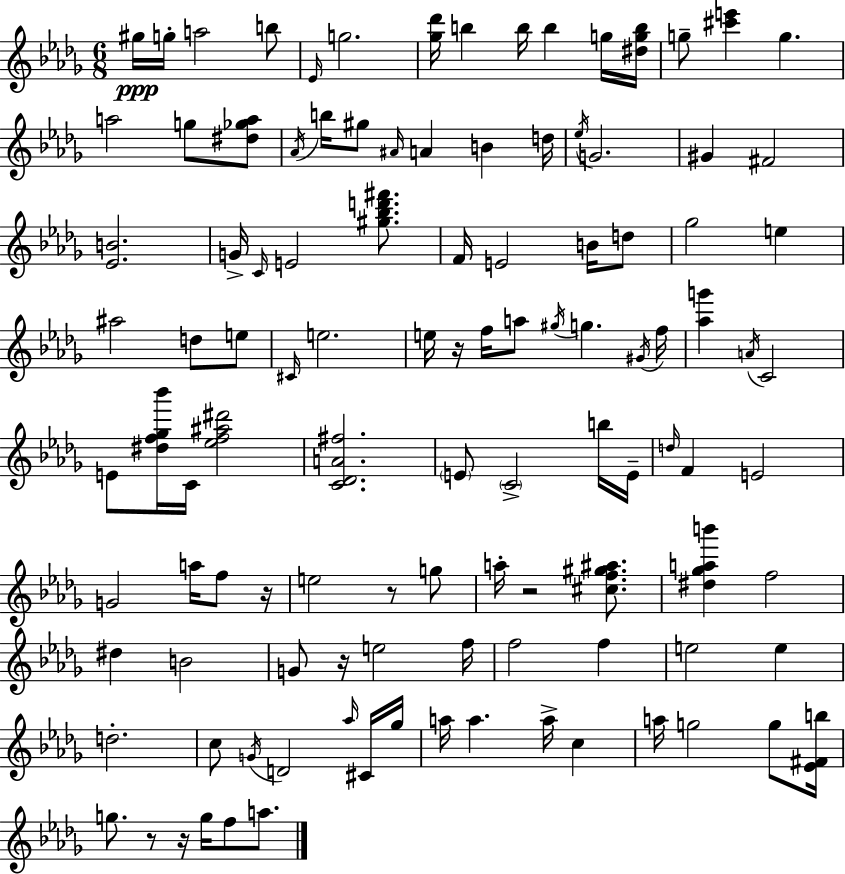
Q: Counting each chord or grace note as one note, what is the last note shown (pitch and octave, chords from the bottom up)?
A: A5